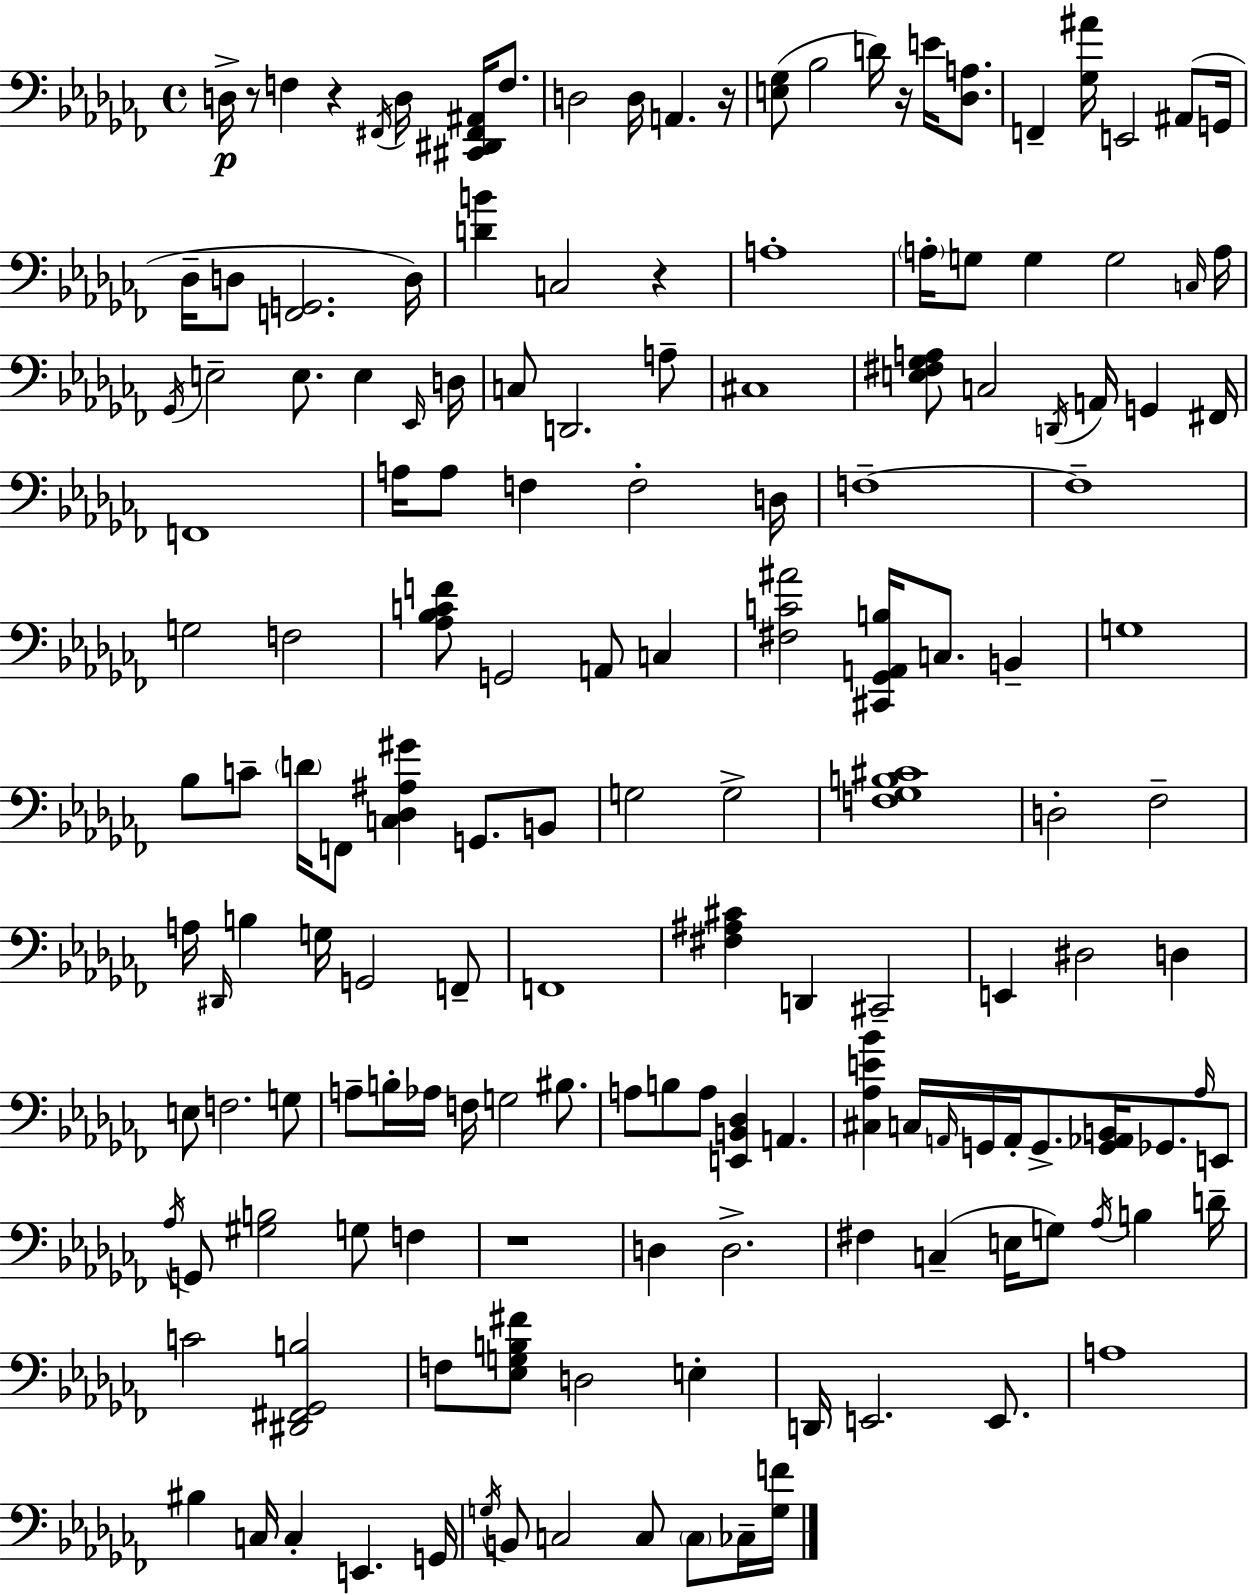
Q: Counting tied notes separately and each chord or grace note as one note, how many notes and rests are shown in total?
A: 158